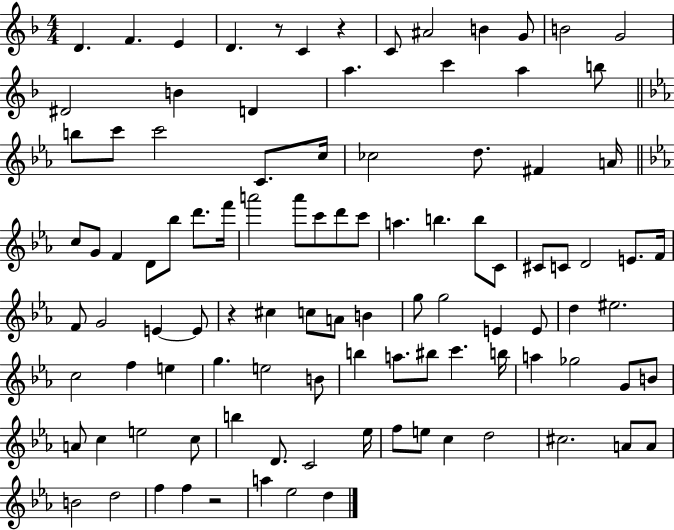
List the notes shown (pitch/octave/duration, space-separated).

D4/q. F4/q. E4/q D4/q. R/e C4/q R/q C4/e A#4/h B4/q G4/e B4/h G4/h D#4/h B4/q D4/q A5/q. C6/q A5/q B5/e B5/e C6/e C6/h C4/e. C5/s Cb5/h D5/e. F#4/q A4/s C5/e G4/e F4/q D4/e Bb5/e D6/e. F6/s A6/h A6/e C6/e D6/e C6/e A5/q. B5/q. B5/e C4/e C#4/e C4/e D4/h E4/e. F4/s F4/e G4/h E4/q E4/e R/q C#5/q C5/e A4/e B4/q G5/e G5/h E4/q E4/e D5/q E#5/h. C5/h F5/q E5/q G5/q. E5/h B4/e B5/q A5/e. B#5/e C6/q. B5/s A5/q Gb5/h G4/e B4/e A4/e C5/q E5/h C5/e B5/q D4/e. C4/h Eb5/s F5/e E5/e C5/q D5/h C#5/h. A4/e A4/e B4/h D5/h F5/q F5/q R/h A5/q Eb5/h D5/q